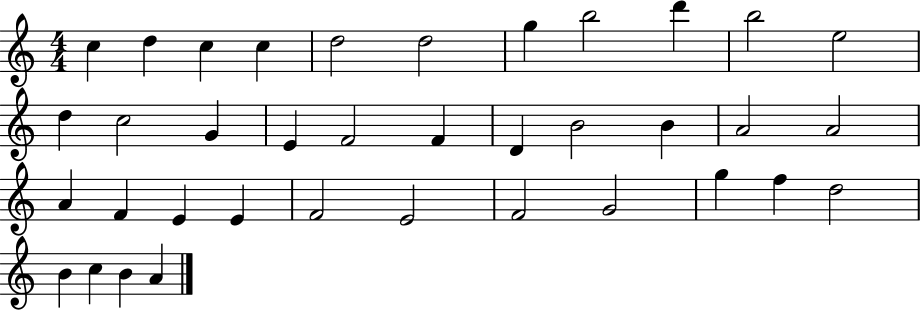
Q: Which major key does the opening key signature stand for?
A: C major